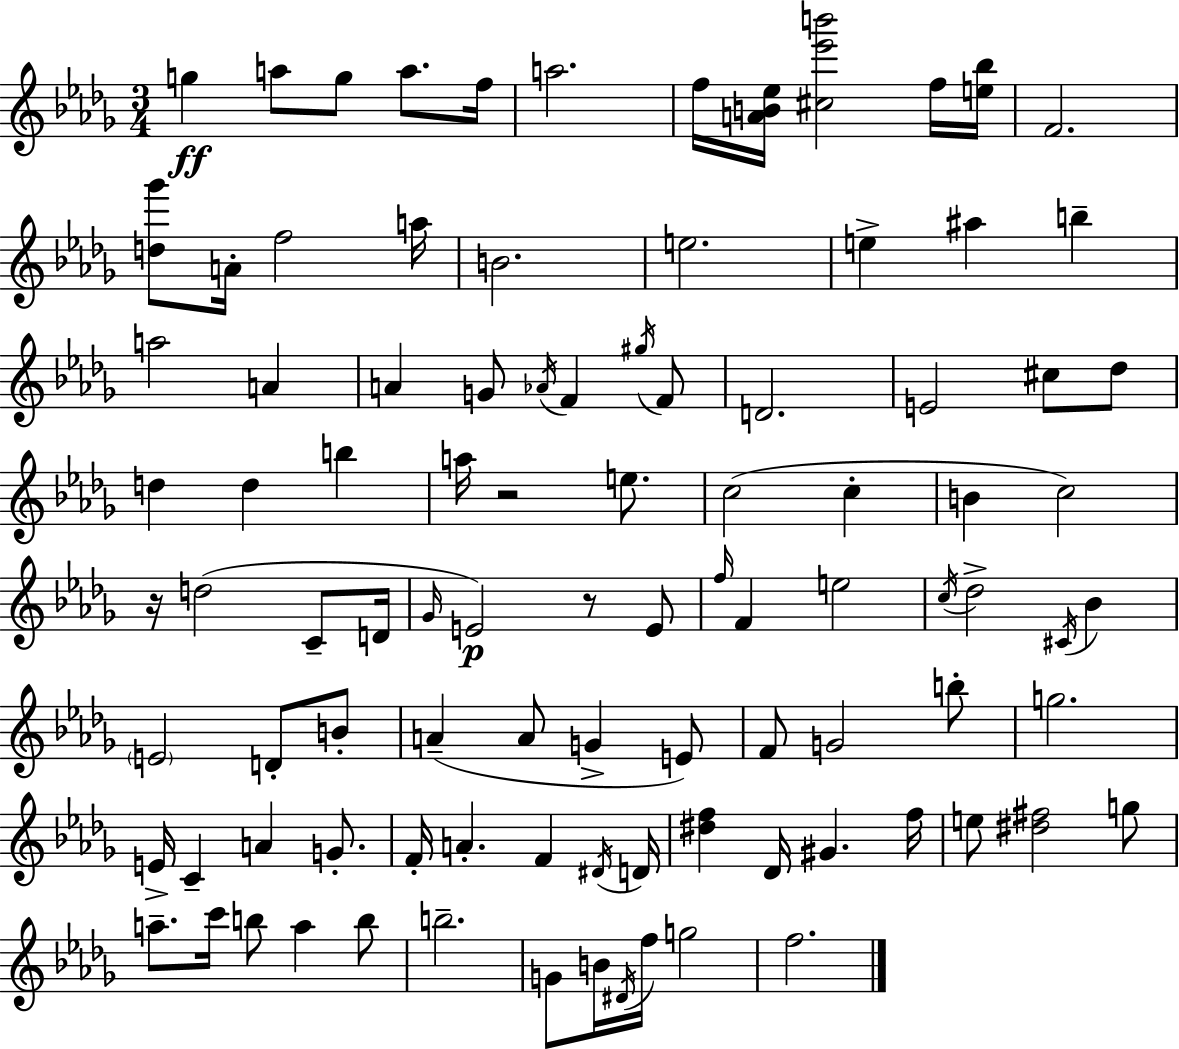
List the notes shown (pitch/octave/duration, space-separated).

G5/q A5/e G5/e A5/e. F5/s A5/h. F5/s [A4,B4,Eb5]/s [C#5,Eb6,B6]/h F5/s [E5,Bb5]/s F4/h. [D5,Gb6]/e A4/s F5/h A5/s B4/h. E5/h. E5/q A#5/q B5/q A5/h A4/q A4/q G4/e {Ab4/s} F4/q {G#5/s} F4/e D4/h. E4/h C#5/e Db5/e D5/q D5/q B5/q A5/s R/h E5/e. C5/h C5/q B4/q C5/h R/s D5/h C4/e D4/s {Gb4/s} E4/h R/e E4/e {F5/s} F4/q E5/h {C5/s} Db5/h {C#4/s} Bb4/q E4/h D4/e B4/e A4/q A4/e G4/q E4/e F4/e G4/h B5/e G5/h. E4/s C4/q A4/q G4/e. F4/s A4/q. F4/q {D#4/s} D4/s [D#5,F5]/q Db4/s G#4/q. F5/s E5/e [D#5,F#5]/h G5/e A5/e. C6/s B5/e A5/q B5/e B5/h. G4/e B4/s {D#4/s} F5/s G5/h F5/h.